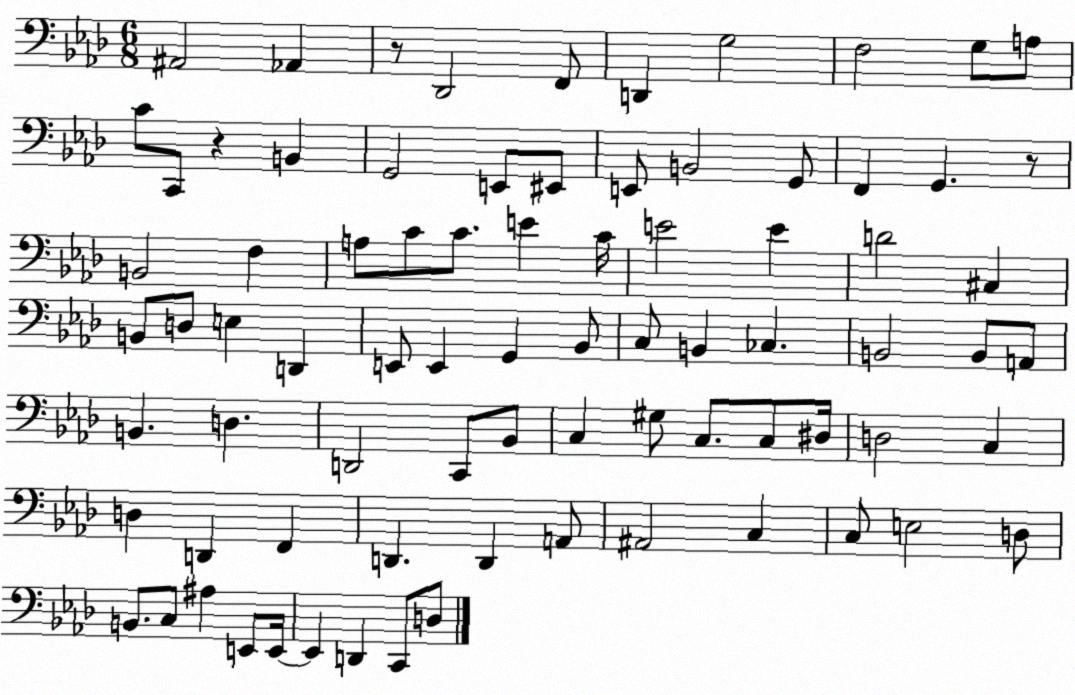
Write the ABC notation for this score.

X:1
T:
M:6/8
L:1/8
K:Ab clef=bass
^A,,4 _A,,2 | z D,,4 F,, | =D,,2 G,4 | F,4 G, =A, |
C C,, z2 =B,,2 | G,,4 =E,, ^E,, | =E,, =B,,4 G,, | F,,2 G,,3 z |
=B,,4 F,2 | =A, C C3/2 =E2 C/2 | =E4 =E2 | =D4 ^C,2 |
=B,, =D, =E,2 =D,,2 | =E,, =E,,2 G,,2 B,, | C, =B,,2 _C,3 | =B,,4 =B,, =A,, |
=B,,3 =D,3 | =D,,4 C,, B,, | C,2 ^G, C,3/2 C, ^D,/2 | =D,4 C,2 |
=D,2 =D,,2 F,,2 | =D,,3 =D,,2 =A,, | ^A,,4 C,2 | C, =E,4 =D, |
=B,,3/2 C, ^A,2 =E,, =E,,/2- | =E,,2 =D,,2 C,, =D, |]